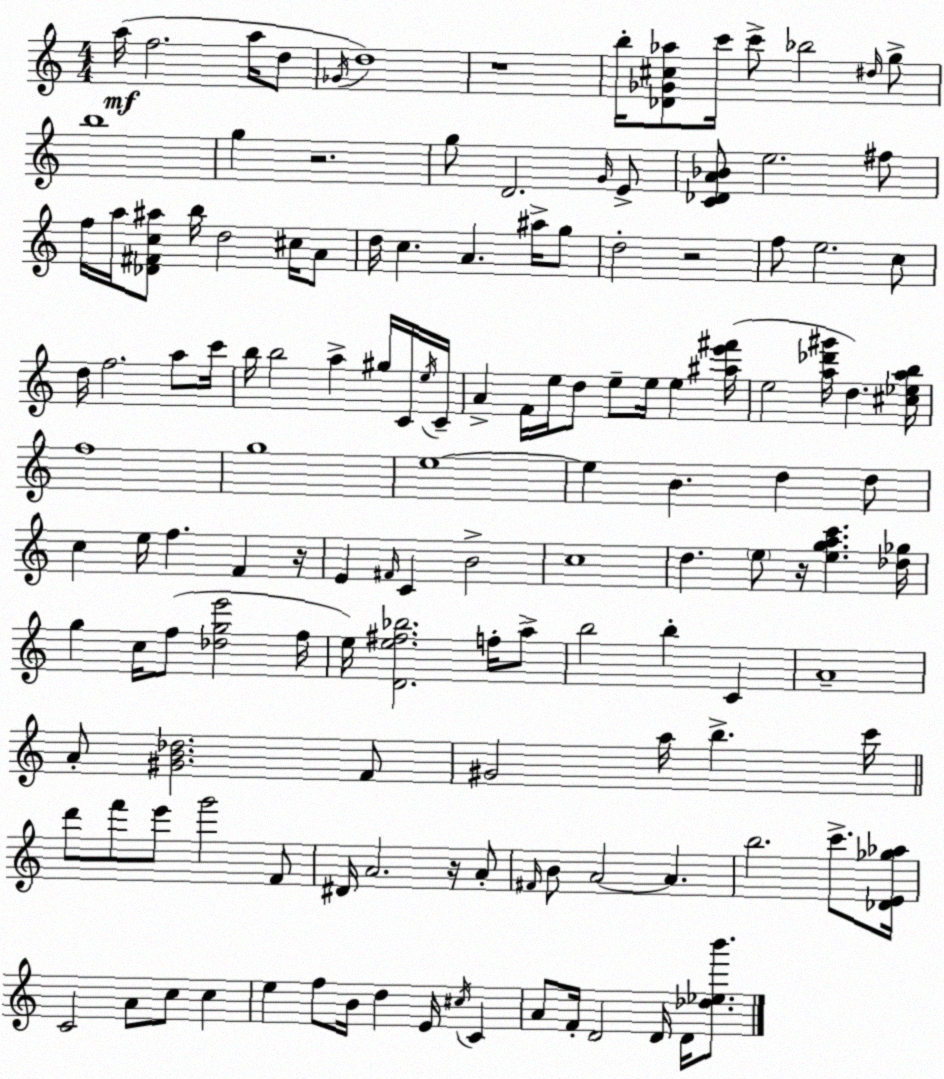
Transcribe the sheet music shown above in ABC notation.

X:1
T:
M:4/4
L:1/8
K:C
(!mf!a/2 f6 a/2 d | {/_G/2} d8) | z8 | .b/2 [_D_G^c_a] =c'/2 !accent!=c' _b4 {^d/2} !accent!=g |
b8 | g2 z6 | g D6 {G/2} !accent!E | [C_DA_B] e6 ^f |
f/2 a/2 [_D^Fc^a] b/2 =d4 ^c/2 =A | d/2 c3 A3 !accent!^a/2 g | .d4 z4 | f e6 c |
d/2 f6 a c'/2 | b/2 b4 !accent!a2 ^g/2 C/2 {/e/2} !tenuto!C/2 | !accent!A2 F/2 e/2 d !tenuto!e e/2 e2 ([^ae'^f']/2 | e4 [a_d'^g']/2 =d3) [^c_eab]/2 |
f8 | g8 | e8- | e2 B3 d2 d |
c2 e/2 f3 F2 z/2 | E2 {^F/2} C2 !accent!B4 | c8 | d3 e z/2 [egac']3 [_d_g]/2 |
g2 c/2 (f [_dge']4 f/2 | e/2) [De^f_b]6 .=f/2 !accent!a | b4 .b2 C2 | !tenuto!A8 |
.A [^GB_d]6 F | ^G4 a/2 !accent!b3 c'/2 ||
K:C
d' f' e' g'4 F | ^D/2 A6 z/2 .A | {^F/2} B A4- A3 | b6 !accent!c'3/2 [_DE_g_a]/2 |
C4 A c c2 | e2 f B/2 d2 E/2 {/^c/2} =C2 | A .F/2 D4 D/2 D/2 [_d_eb']3/2 |]